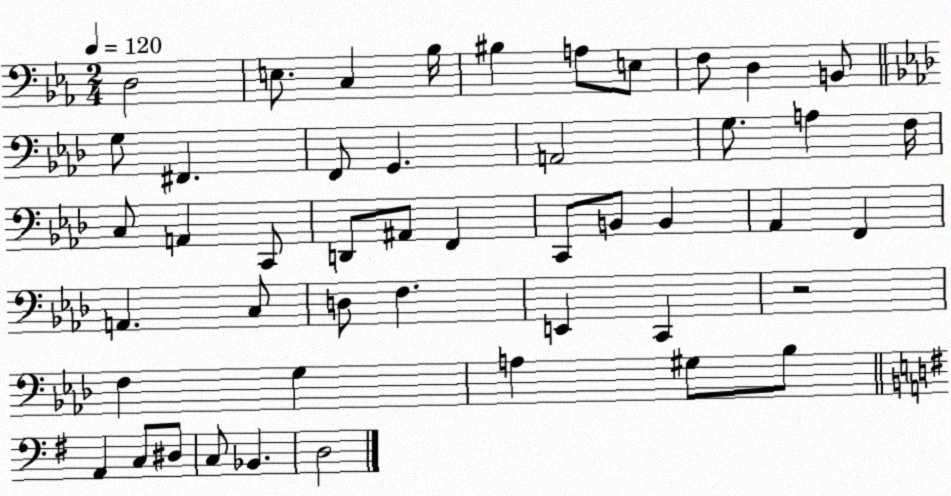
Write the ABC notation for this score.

X:1
T:
M:2/4
L:1/8
Q:1/4=120
K:Eb clef=bass
D,4 | =E,3/2 C,2 B,/2 | ^B,2 =A, =E, | F, D,2 =B,, ||
K:Ab clef=bass
G, ^F,,3 | F,, G,,3 | =A,,4 | G,3/2 =A,2 F,/2 |
C, =A,,2 C,, | =D,, ^A,, F,,2 | C,, =B,, =B,,2 | A,,2 F,,2 |
=A,,3 C, | =D, F,3 | =E,,2 C,,2 | z4 |
F,2 G,2 | =A,2 ^G, B, ||
K:G clef=bass
A,,2 C, ^D, | C, _B,,3 | D,4 |]